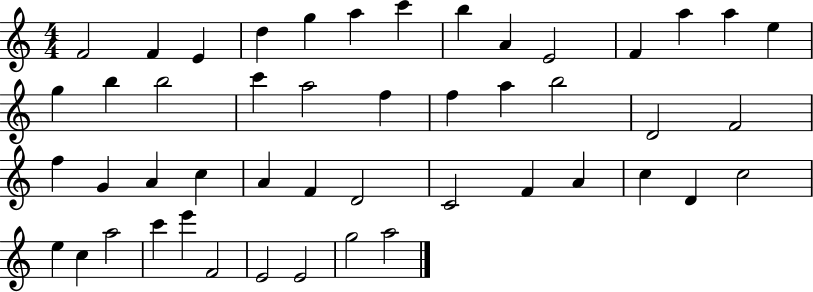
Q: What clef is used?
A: treble